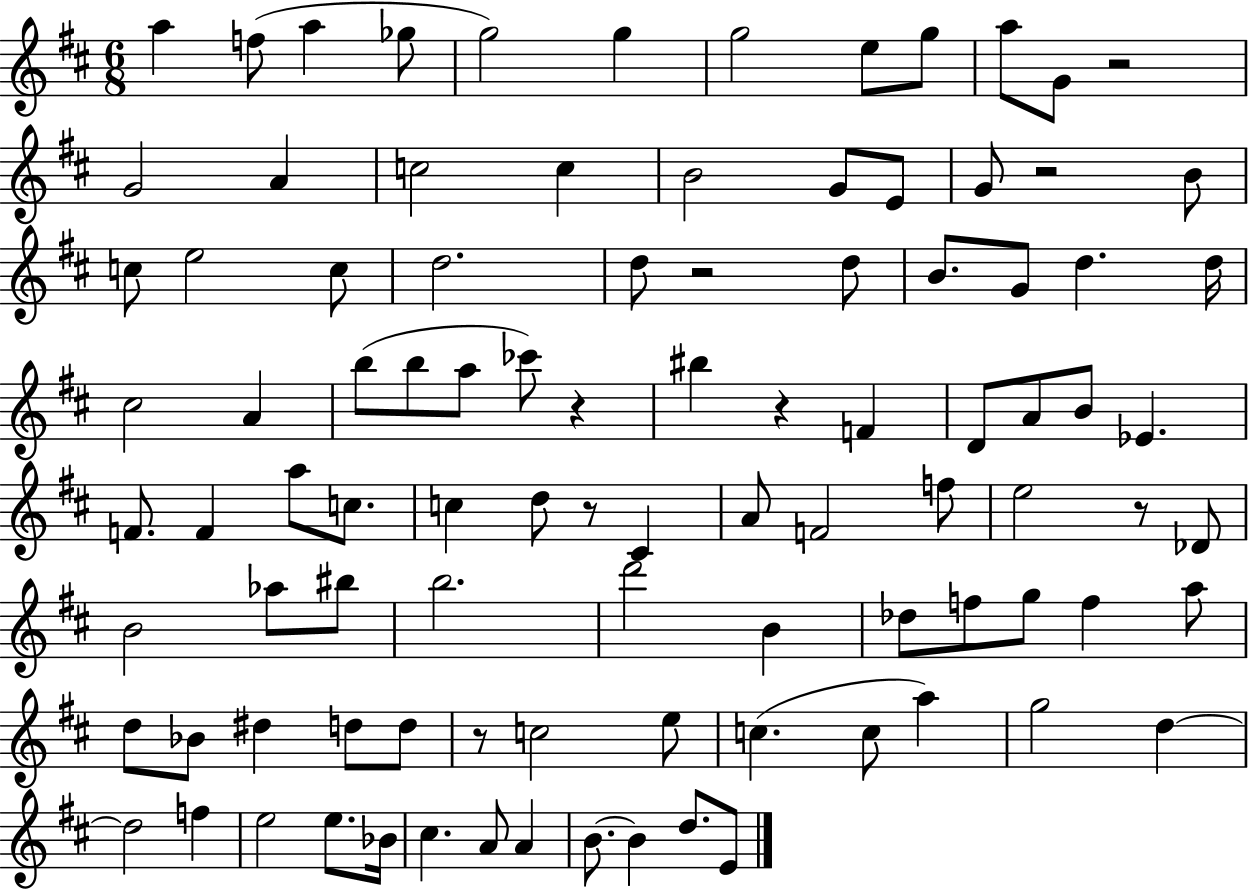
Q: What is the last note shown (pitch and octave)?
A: E4